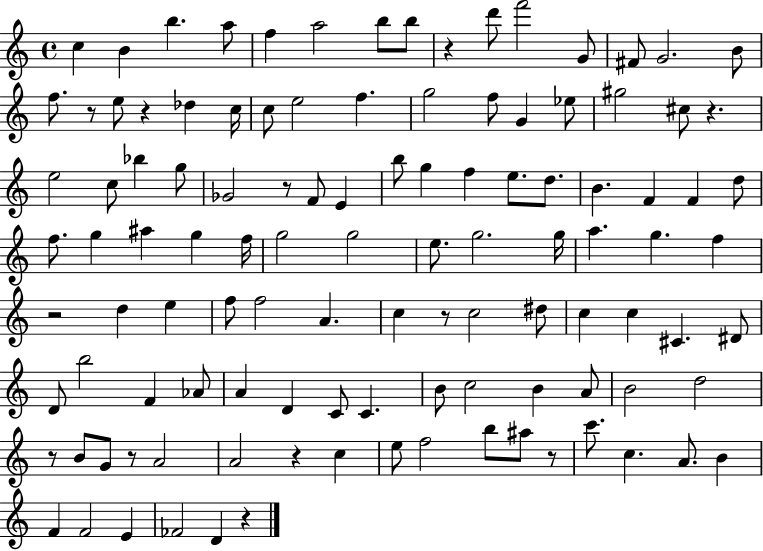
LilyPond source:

{
  \clef treble
  \time 4/4
  \defaultTimeSignature
  \key c \major
  c''4 b'4 b''4. a''8 | f''4 a''2 b''8 b''8 | r4 d'''8 f'''2 g'8 | fis'8 g'2. b'8 | \break f''8. r8 e''8 r4 des''4 c''16 | c''8 e''2 f''4. | g''2 f''8 g'4 ees''8 | gis''2 cis''8 r4. | \break e''2 c''8 bes''4 g''8 | ges'2 r8 f'8 e'4 | b''8 g''4 f''4 e''8. d''8. | b'4. f'4 f'4 d''8 | \break f''8. g''4 ais''4 g''4 f''16 | g''2 g''2 | e''8. g''2. g''16 | a''4. g''4. f''4 | \break r2 d''4 e''4 | f''8 f''2 a'4. | c''4 r8 c''2 dis''8 | c''4 c''4 cis'4. dis'8 | \break d'8 b''2 f'4 aes'8 | a'4 d'4 c'8 c'4. | b'8 c''2 b'4 a'8 | b'2 d''2 | \break r8 b'8 g'8 r8 a'2 | a'2 r4 c''4 | e''8 f''2 b''8 ais''8 r8 | c'''8. c''4. a'8. b'4 | \break f'4 f'2 e'4 | fes'2 d'4 r4 | \bar "|."
}